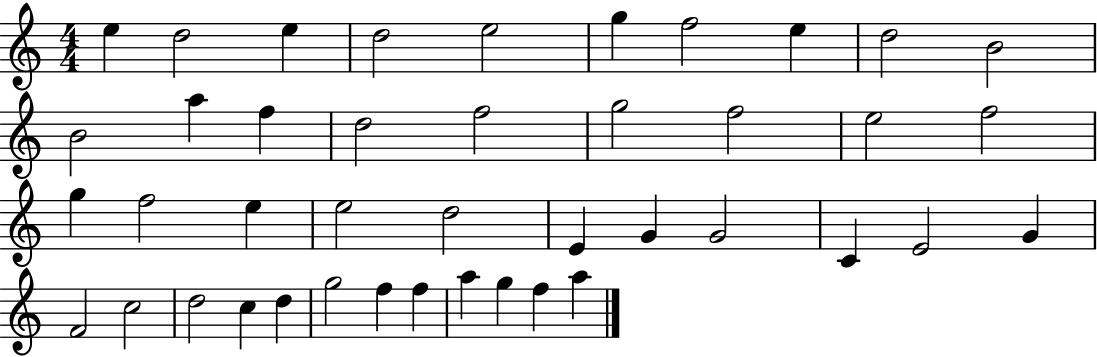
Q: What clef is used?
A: treble